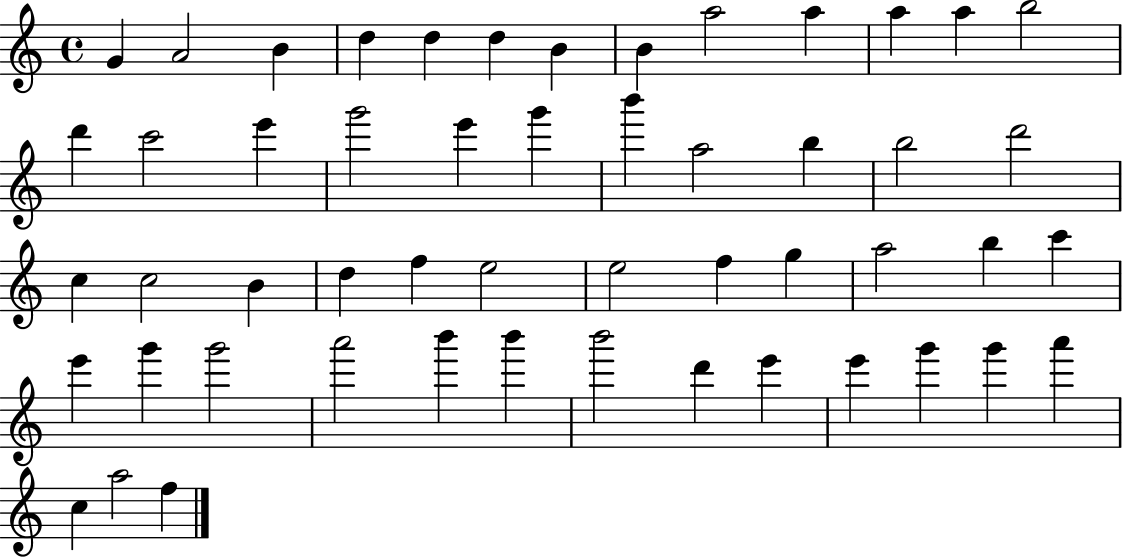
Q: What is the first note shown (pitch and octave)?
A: G4